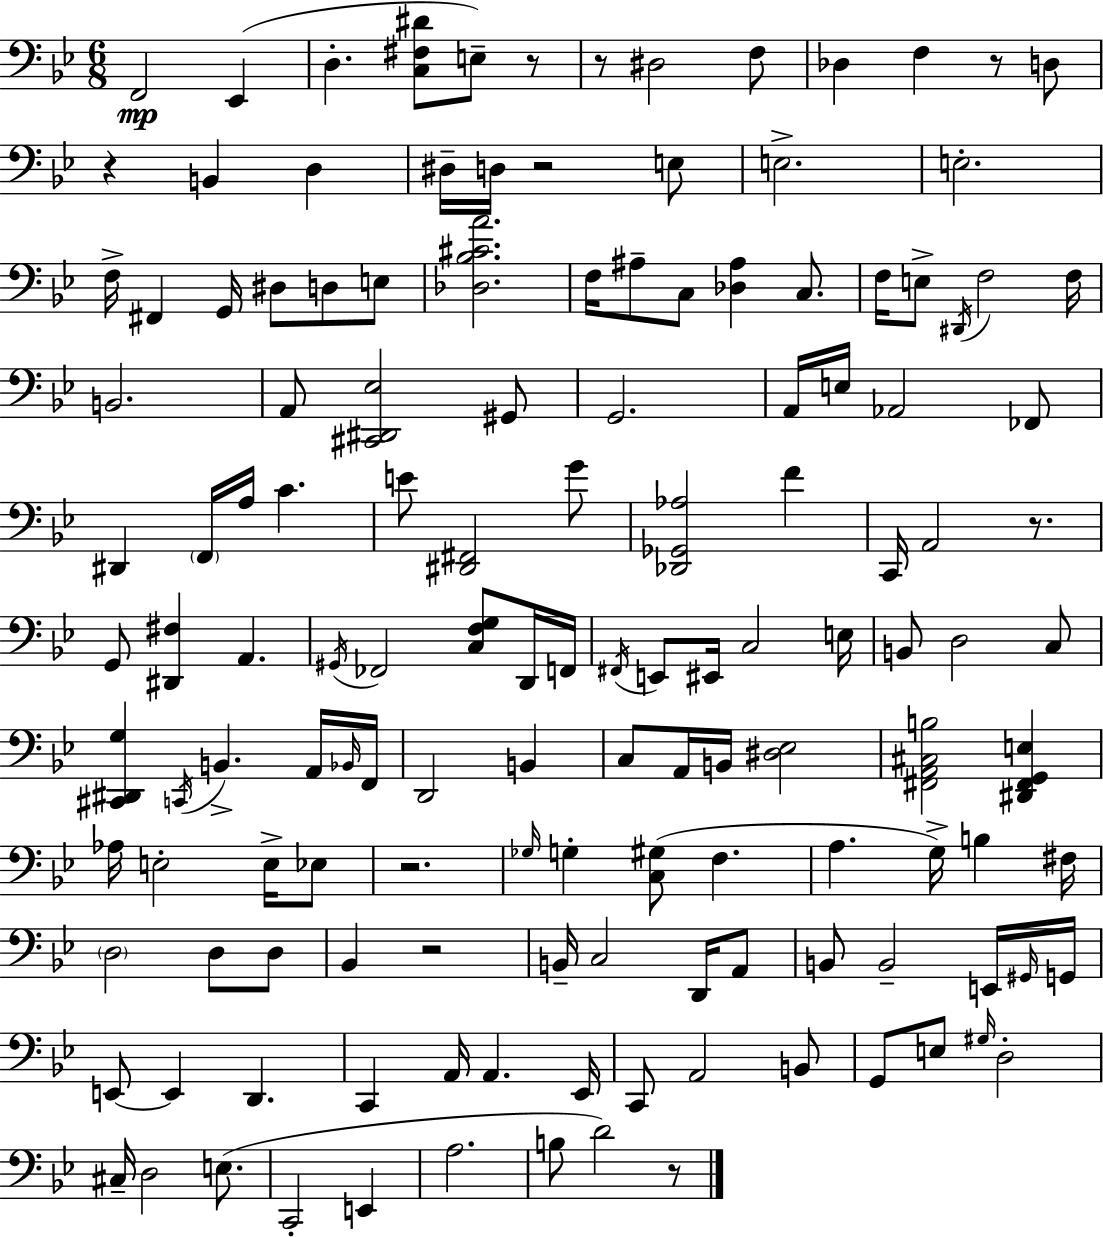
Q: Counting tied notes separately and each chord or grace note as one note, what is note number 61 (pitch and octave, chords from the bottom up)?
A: D2